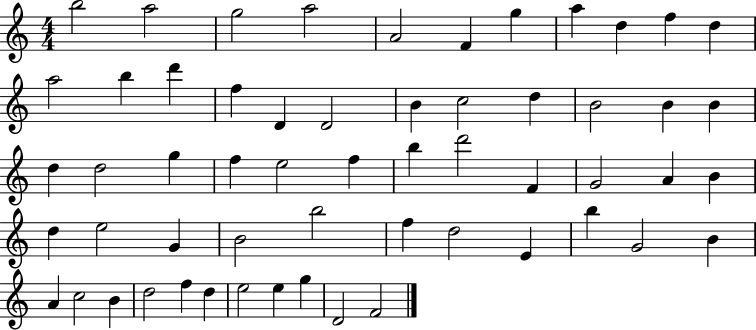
B5/h A5/h G5/h A5/h A4/h F4/q G5/q A5/q D5/q F5/q D5/q A5/h B5/q D6/q F5/q D4/q D4/h B4/q C5/h D5/q B4/h B4/q B4/q D5/q D5/h G5/q F5/q E5/h F5/q B5/q D6/h F4/q G4/h A4/q B4/q D5/q E5/h G4/q B4/h B5/h F5/q D5/h E4/q B5/q G4/h B4/q A4/q C5/h B4/q D5/h F5/q D5/q E5/h E5/q G5/q D4/h F4/h